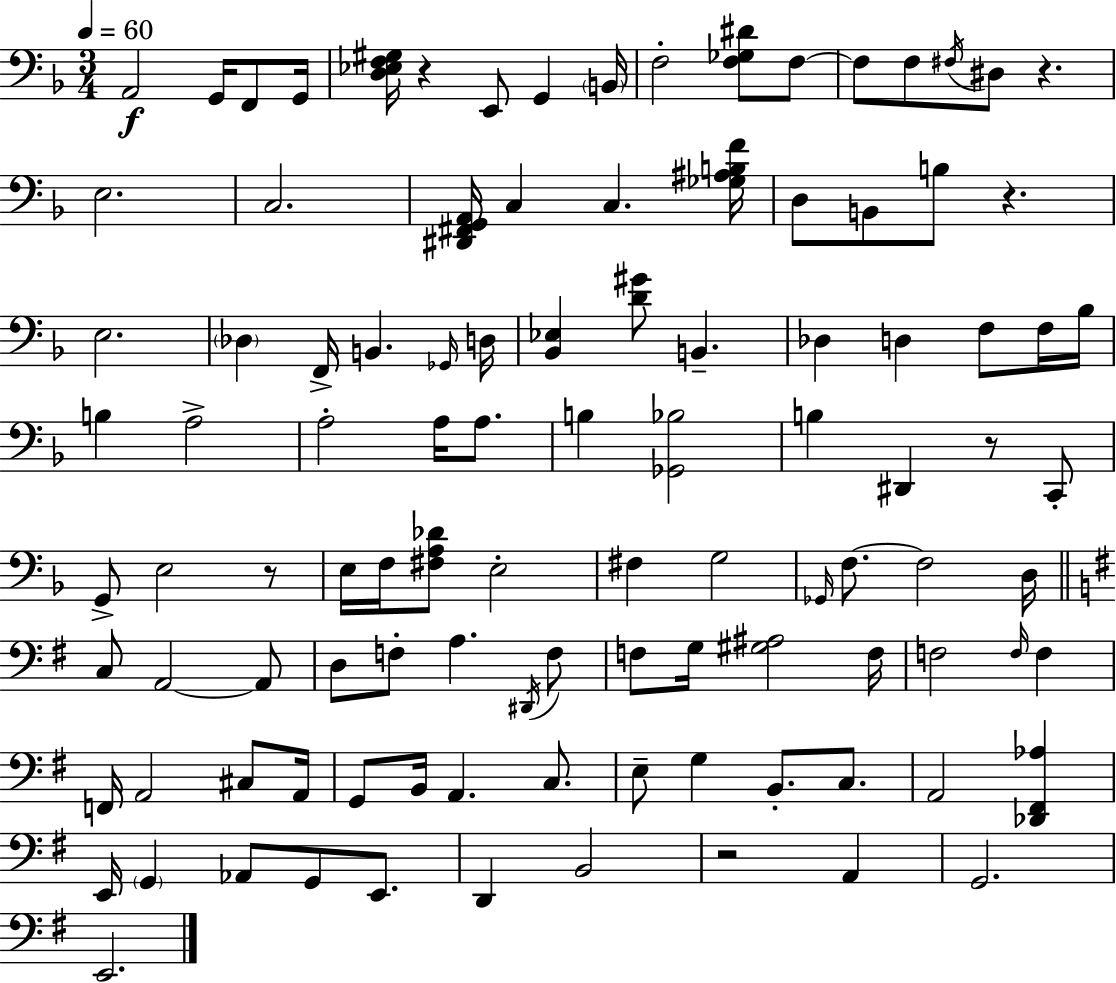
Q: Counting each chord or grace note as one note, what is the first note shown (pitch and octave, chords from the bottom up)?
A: A2